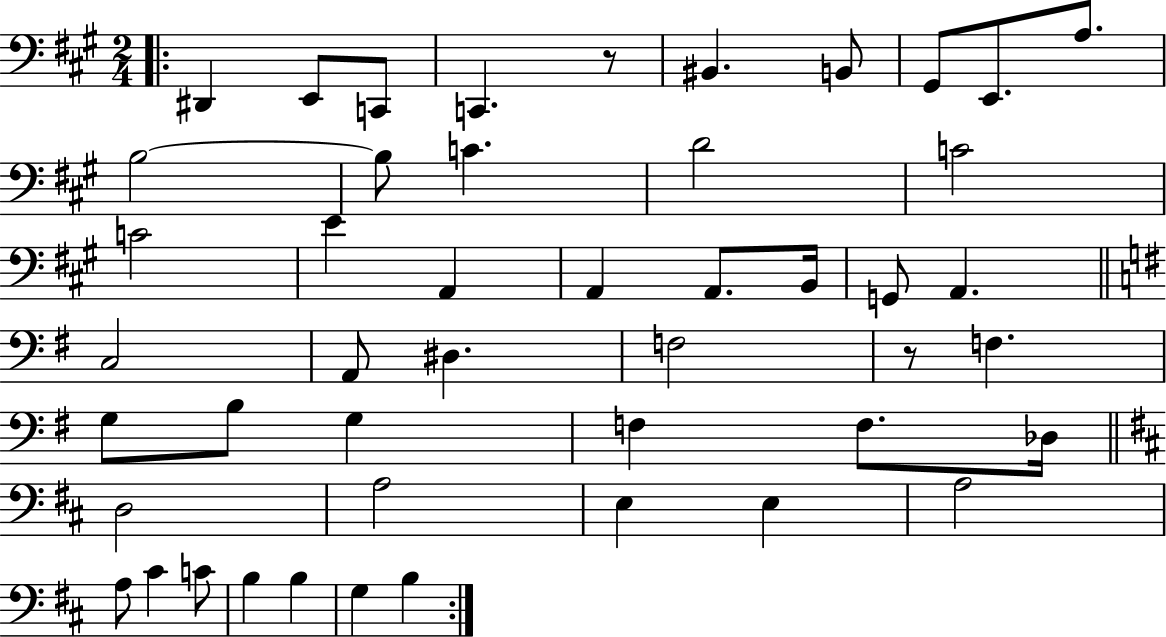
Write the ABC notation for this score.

X:1
T:
M:2/4
L:1/8
K:A clef=bass
|: ^D,,2 E,, =C,, | =C,,3 z | ^B,,3 =B,, | G,, E,,3/2 A,3/2 |
B,4- | B, =C3 | D4 | =C4 |
=C4 | E2 A,,2 | A,,2 A,,3/2 B,,/2 | =G,, A,,3 ||
K:Em clef=bass
C,4 | A,, ^D,3 | =F,4 | z =F,3 |
G, B, G,2 | =F,2 =F,3/2 _D,/2 ||
K:Bm clef=bass
D,4 | A,4 | E,2 E,2 | A,4 |
A, C2 =C | B,2 B,2 | G,2 B,2 :|